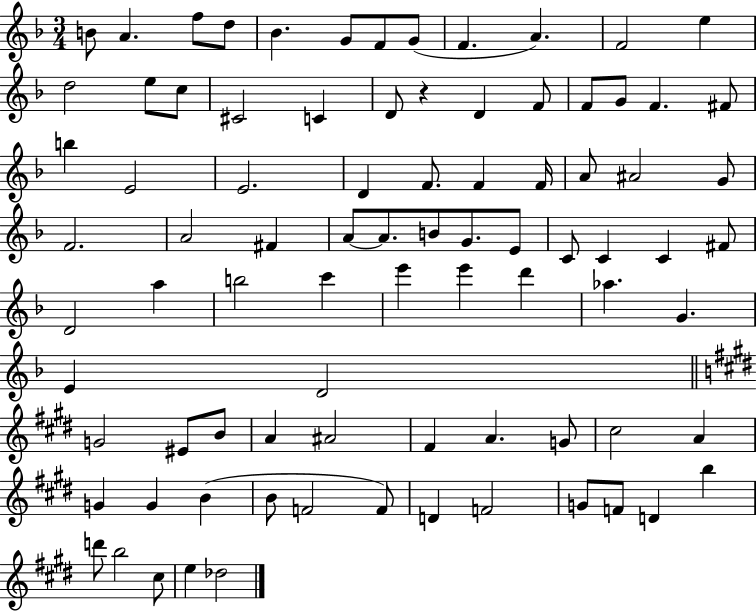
B4/e A4/q. F5/e D5/e Bb4/q. G4/e F4/e G4/e F4/q. A4/q. F4/h E5/q D5/h E5/e C5/e C#4/h C4/q D4/e R/q D4/q F4/e F4/e G4/e F4/q. F#4/e B5/q E4/h E4/h. D4/q F4/e. F4/q F4/s A4/e A#4/h G4/e F4/h. A4/h F#4/q A4/e A4/e. B4/e G4/e. E4/e C4/e C4/q C4/q F#4/e D4/h A5/q B5/h C6/q E6/q E6/q D6/q Ab5/q. G4/q. E4/q D4/h G4/h E#4/e B4/e A4/q A#4/h F#4/q A4/q. G4/e C#5/h A4/q G4/q G4/q B4/q B4/e F4/h F4/e D4/q F4/h G4/e F4/e D4/q B5/q D6/e B5/h C#5/e E5/q Db5/h